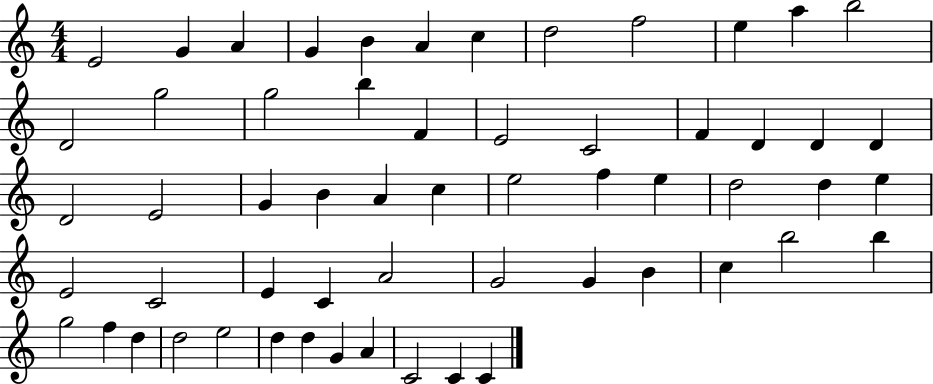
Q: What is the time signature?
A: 4/4